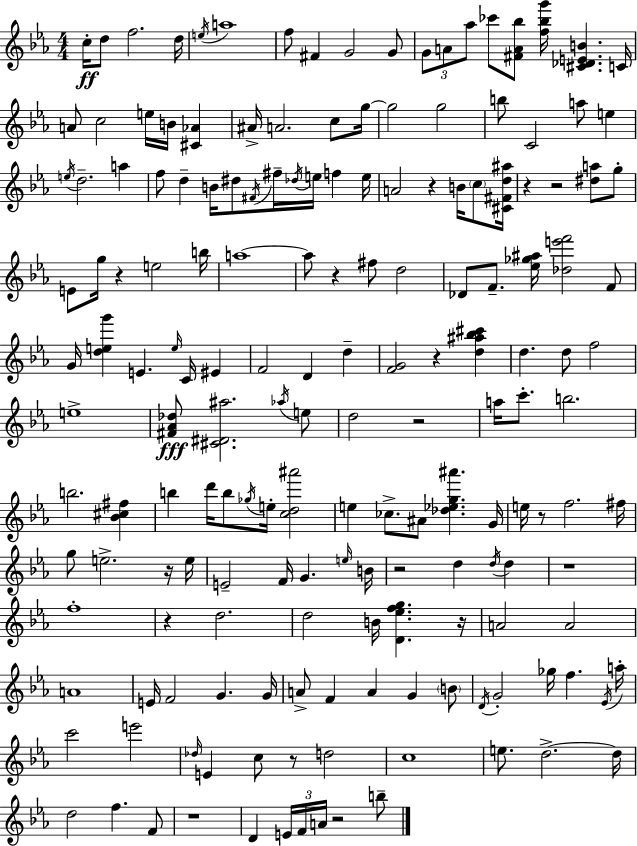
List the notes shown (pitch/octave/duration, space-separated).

C5/s D5/e F5/h. D5/s {E5/s} A5/w F5/e F#4/q G4/h G4/e 3(G4/e A4/e Ab5/e) Cb6/e [F#4,A4,Bb5]/e [F5,Bb5,G6]/s [C#4,Db4,E4,B4]/q. C4/s A4/e C5/h E5/s B4/s [C#4,Ab4]/q A#4/s A4/h. C5/e G5/s G5/h G5/h B5/e C4/h A5/e E5/q {E5/s} D5/h. A5/q F5/e D5/q B4/s D#5/e {F#4/s} F#5/s {Db5/s} E5/s F5/q E5/s A4/h R/q B4/s C5/e [C#4,F#4,D5,A#5]/s R/q R/h [D#5,A5]/e G5/e E4/e G5/s R/q E5/h B5/s A5/w A5/e R/q F#5/e D5/h Db4/e F4/e. [Eb5,Gb5,A#5]/s [Db5,E6,F6]/h F4/e G4/s [D5,E5,G6]/q E4/q. {E5/s} C4/s E#4/q F4/h D4/q D5/q [F4,G4]/h R/q [D5,A#5,Bb5,C#6]/q D5/q. D5/e F5/h E5/w [F#4,Ab4,Db5]/e [C#4,D#4,A#5]/h. {Ab5/s} E5/e D5/h R/h A5/s C6/e. B5/h. B5/h. [Bb4,C#5,F#5]/q B5/q D6/s B5/e {Gb5/s} E5/s [C5,D5,A#6]/h E5/q Cb5/e. A#4/e [Db5,Eb5,G5,A#6]/q. G4/s E5/s R/e F5/h. F#5/s G5/e E5/h. R/s E5/s E4/h F4/s G4/q. {E5/s} B4/s R/h D5/q {D5/s} D5/q R/w F5/w R/q D5/h. D5/h B4/s [D4,Eb5,F5,G5]/q. R/s A4/h A4/h A4/w E4/s F4/h G4/q. G4/s A4/e F4/q A4/q G4/q B4/e {D4/s} G4/h Gb5/s F5/q. {Eb4/s} A5/s C6/h E6/h {Db5/s} E4/q C5/e R/e D5/h C5/w E5/e. D5/h. D5/s D5/h F5/q. F4/e R/w D4/q 3(E4/s F4/s A4/s) R/h B5/e